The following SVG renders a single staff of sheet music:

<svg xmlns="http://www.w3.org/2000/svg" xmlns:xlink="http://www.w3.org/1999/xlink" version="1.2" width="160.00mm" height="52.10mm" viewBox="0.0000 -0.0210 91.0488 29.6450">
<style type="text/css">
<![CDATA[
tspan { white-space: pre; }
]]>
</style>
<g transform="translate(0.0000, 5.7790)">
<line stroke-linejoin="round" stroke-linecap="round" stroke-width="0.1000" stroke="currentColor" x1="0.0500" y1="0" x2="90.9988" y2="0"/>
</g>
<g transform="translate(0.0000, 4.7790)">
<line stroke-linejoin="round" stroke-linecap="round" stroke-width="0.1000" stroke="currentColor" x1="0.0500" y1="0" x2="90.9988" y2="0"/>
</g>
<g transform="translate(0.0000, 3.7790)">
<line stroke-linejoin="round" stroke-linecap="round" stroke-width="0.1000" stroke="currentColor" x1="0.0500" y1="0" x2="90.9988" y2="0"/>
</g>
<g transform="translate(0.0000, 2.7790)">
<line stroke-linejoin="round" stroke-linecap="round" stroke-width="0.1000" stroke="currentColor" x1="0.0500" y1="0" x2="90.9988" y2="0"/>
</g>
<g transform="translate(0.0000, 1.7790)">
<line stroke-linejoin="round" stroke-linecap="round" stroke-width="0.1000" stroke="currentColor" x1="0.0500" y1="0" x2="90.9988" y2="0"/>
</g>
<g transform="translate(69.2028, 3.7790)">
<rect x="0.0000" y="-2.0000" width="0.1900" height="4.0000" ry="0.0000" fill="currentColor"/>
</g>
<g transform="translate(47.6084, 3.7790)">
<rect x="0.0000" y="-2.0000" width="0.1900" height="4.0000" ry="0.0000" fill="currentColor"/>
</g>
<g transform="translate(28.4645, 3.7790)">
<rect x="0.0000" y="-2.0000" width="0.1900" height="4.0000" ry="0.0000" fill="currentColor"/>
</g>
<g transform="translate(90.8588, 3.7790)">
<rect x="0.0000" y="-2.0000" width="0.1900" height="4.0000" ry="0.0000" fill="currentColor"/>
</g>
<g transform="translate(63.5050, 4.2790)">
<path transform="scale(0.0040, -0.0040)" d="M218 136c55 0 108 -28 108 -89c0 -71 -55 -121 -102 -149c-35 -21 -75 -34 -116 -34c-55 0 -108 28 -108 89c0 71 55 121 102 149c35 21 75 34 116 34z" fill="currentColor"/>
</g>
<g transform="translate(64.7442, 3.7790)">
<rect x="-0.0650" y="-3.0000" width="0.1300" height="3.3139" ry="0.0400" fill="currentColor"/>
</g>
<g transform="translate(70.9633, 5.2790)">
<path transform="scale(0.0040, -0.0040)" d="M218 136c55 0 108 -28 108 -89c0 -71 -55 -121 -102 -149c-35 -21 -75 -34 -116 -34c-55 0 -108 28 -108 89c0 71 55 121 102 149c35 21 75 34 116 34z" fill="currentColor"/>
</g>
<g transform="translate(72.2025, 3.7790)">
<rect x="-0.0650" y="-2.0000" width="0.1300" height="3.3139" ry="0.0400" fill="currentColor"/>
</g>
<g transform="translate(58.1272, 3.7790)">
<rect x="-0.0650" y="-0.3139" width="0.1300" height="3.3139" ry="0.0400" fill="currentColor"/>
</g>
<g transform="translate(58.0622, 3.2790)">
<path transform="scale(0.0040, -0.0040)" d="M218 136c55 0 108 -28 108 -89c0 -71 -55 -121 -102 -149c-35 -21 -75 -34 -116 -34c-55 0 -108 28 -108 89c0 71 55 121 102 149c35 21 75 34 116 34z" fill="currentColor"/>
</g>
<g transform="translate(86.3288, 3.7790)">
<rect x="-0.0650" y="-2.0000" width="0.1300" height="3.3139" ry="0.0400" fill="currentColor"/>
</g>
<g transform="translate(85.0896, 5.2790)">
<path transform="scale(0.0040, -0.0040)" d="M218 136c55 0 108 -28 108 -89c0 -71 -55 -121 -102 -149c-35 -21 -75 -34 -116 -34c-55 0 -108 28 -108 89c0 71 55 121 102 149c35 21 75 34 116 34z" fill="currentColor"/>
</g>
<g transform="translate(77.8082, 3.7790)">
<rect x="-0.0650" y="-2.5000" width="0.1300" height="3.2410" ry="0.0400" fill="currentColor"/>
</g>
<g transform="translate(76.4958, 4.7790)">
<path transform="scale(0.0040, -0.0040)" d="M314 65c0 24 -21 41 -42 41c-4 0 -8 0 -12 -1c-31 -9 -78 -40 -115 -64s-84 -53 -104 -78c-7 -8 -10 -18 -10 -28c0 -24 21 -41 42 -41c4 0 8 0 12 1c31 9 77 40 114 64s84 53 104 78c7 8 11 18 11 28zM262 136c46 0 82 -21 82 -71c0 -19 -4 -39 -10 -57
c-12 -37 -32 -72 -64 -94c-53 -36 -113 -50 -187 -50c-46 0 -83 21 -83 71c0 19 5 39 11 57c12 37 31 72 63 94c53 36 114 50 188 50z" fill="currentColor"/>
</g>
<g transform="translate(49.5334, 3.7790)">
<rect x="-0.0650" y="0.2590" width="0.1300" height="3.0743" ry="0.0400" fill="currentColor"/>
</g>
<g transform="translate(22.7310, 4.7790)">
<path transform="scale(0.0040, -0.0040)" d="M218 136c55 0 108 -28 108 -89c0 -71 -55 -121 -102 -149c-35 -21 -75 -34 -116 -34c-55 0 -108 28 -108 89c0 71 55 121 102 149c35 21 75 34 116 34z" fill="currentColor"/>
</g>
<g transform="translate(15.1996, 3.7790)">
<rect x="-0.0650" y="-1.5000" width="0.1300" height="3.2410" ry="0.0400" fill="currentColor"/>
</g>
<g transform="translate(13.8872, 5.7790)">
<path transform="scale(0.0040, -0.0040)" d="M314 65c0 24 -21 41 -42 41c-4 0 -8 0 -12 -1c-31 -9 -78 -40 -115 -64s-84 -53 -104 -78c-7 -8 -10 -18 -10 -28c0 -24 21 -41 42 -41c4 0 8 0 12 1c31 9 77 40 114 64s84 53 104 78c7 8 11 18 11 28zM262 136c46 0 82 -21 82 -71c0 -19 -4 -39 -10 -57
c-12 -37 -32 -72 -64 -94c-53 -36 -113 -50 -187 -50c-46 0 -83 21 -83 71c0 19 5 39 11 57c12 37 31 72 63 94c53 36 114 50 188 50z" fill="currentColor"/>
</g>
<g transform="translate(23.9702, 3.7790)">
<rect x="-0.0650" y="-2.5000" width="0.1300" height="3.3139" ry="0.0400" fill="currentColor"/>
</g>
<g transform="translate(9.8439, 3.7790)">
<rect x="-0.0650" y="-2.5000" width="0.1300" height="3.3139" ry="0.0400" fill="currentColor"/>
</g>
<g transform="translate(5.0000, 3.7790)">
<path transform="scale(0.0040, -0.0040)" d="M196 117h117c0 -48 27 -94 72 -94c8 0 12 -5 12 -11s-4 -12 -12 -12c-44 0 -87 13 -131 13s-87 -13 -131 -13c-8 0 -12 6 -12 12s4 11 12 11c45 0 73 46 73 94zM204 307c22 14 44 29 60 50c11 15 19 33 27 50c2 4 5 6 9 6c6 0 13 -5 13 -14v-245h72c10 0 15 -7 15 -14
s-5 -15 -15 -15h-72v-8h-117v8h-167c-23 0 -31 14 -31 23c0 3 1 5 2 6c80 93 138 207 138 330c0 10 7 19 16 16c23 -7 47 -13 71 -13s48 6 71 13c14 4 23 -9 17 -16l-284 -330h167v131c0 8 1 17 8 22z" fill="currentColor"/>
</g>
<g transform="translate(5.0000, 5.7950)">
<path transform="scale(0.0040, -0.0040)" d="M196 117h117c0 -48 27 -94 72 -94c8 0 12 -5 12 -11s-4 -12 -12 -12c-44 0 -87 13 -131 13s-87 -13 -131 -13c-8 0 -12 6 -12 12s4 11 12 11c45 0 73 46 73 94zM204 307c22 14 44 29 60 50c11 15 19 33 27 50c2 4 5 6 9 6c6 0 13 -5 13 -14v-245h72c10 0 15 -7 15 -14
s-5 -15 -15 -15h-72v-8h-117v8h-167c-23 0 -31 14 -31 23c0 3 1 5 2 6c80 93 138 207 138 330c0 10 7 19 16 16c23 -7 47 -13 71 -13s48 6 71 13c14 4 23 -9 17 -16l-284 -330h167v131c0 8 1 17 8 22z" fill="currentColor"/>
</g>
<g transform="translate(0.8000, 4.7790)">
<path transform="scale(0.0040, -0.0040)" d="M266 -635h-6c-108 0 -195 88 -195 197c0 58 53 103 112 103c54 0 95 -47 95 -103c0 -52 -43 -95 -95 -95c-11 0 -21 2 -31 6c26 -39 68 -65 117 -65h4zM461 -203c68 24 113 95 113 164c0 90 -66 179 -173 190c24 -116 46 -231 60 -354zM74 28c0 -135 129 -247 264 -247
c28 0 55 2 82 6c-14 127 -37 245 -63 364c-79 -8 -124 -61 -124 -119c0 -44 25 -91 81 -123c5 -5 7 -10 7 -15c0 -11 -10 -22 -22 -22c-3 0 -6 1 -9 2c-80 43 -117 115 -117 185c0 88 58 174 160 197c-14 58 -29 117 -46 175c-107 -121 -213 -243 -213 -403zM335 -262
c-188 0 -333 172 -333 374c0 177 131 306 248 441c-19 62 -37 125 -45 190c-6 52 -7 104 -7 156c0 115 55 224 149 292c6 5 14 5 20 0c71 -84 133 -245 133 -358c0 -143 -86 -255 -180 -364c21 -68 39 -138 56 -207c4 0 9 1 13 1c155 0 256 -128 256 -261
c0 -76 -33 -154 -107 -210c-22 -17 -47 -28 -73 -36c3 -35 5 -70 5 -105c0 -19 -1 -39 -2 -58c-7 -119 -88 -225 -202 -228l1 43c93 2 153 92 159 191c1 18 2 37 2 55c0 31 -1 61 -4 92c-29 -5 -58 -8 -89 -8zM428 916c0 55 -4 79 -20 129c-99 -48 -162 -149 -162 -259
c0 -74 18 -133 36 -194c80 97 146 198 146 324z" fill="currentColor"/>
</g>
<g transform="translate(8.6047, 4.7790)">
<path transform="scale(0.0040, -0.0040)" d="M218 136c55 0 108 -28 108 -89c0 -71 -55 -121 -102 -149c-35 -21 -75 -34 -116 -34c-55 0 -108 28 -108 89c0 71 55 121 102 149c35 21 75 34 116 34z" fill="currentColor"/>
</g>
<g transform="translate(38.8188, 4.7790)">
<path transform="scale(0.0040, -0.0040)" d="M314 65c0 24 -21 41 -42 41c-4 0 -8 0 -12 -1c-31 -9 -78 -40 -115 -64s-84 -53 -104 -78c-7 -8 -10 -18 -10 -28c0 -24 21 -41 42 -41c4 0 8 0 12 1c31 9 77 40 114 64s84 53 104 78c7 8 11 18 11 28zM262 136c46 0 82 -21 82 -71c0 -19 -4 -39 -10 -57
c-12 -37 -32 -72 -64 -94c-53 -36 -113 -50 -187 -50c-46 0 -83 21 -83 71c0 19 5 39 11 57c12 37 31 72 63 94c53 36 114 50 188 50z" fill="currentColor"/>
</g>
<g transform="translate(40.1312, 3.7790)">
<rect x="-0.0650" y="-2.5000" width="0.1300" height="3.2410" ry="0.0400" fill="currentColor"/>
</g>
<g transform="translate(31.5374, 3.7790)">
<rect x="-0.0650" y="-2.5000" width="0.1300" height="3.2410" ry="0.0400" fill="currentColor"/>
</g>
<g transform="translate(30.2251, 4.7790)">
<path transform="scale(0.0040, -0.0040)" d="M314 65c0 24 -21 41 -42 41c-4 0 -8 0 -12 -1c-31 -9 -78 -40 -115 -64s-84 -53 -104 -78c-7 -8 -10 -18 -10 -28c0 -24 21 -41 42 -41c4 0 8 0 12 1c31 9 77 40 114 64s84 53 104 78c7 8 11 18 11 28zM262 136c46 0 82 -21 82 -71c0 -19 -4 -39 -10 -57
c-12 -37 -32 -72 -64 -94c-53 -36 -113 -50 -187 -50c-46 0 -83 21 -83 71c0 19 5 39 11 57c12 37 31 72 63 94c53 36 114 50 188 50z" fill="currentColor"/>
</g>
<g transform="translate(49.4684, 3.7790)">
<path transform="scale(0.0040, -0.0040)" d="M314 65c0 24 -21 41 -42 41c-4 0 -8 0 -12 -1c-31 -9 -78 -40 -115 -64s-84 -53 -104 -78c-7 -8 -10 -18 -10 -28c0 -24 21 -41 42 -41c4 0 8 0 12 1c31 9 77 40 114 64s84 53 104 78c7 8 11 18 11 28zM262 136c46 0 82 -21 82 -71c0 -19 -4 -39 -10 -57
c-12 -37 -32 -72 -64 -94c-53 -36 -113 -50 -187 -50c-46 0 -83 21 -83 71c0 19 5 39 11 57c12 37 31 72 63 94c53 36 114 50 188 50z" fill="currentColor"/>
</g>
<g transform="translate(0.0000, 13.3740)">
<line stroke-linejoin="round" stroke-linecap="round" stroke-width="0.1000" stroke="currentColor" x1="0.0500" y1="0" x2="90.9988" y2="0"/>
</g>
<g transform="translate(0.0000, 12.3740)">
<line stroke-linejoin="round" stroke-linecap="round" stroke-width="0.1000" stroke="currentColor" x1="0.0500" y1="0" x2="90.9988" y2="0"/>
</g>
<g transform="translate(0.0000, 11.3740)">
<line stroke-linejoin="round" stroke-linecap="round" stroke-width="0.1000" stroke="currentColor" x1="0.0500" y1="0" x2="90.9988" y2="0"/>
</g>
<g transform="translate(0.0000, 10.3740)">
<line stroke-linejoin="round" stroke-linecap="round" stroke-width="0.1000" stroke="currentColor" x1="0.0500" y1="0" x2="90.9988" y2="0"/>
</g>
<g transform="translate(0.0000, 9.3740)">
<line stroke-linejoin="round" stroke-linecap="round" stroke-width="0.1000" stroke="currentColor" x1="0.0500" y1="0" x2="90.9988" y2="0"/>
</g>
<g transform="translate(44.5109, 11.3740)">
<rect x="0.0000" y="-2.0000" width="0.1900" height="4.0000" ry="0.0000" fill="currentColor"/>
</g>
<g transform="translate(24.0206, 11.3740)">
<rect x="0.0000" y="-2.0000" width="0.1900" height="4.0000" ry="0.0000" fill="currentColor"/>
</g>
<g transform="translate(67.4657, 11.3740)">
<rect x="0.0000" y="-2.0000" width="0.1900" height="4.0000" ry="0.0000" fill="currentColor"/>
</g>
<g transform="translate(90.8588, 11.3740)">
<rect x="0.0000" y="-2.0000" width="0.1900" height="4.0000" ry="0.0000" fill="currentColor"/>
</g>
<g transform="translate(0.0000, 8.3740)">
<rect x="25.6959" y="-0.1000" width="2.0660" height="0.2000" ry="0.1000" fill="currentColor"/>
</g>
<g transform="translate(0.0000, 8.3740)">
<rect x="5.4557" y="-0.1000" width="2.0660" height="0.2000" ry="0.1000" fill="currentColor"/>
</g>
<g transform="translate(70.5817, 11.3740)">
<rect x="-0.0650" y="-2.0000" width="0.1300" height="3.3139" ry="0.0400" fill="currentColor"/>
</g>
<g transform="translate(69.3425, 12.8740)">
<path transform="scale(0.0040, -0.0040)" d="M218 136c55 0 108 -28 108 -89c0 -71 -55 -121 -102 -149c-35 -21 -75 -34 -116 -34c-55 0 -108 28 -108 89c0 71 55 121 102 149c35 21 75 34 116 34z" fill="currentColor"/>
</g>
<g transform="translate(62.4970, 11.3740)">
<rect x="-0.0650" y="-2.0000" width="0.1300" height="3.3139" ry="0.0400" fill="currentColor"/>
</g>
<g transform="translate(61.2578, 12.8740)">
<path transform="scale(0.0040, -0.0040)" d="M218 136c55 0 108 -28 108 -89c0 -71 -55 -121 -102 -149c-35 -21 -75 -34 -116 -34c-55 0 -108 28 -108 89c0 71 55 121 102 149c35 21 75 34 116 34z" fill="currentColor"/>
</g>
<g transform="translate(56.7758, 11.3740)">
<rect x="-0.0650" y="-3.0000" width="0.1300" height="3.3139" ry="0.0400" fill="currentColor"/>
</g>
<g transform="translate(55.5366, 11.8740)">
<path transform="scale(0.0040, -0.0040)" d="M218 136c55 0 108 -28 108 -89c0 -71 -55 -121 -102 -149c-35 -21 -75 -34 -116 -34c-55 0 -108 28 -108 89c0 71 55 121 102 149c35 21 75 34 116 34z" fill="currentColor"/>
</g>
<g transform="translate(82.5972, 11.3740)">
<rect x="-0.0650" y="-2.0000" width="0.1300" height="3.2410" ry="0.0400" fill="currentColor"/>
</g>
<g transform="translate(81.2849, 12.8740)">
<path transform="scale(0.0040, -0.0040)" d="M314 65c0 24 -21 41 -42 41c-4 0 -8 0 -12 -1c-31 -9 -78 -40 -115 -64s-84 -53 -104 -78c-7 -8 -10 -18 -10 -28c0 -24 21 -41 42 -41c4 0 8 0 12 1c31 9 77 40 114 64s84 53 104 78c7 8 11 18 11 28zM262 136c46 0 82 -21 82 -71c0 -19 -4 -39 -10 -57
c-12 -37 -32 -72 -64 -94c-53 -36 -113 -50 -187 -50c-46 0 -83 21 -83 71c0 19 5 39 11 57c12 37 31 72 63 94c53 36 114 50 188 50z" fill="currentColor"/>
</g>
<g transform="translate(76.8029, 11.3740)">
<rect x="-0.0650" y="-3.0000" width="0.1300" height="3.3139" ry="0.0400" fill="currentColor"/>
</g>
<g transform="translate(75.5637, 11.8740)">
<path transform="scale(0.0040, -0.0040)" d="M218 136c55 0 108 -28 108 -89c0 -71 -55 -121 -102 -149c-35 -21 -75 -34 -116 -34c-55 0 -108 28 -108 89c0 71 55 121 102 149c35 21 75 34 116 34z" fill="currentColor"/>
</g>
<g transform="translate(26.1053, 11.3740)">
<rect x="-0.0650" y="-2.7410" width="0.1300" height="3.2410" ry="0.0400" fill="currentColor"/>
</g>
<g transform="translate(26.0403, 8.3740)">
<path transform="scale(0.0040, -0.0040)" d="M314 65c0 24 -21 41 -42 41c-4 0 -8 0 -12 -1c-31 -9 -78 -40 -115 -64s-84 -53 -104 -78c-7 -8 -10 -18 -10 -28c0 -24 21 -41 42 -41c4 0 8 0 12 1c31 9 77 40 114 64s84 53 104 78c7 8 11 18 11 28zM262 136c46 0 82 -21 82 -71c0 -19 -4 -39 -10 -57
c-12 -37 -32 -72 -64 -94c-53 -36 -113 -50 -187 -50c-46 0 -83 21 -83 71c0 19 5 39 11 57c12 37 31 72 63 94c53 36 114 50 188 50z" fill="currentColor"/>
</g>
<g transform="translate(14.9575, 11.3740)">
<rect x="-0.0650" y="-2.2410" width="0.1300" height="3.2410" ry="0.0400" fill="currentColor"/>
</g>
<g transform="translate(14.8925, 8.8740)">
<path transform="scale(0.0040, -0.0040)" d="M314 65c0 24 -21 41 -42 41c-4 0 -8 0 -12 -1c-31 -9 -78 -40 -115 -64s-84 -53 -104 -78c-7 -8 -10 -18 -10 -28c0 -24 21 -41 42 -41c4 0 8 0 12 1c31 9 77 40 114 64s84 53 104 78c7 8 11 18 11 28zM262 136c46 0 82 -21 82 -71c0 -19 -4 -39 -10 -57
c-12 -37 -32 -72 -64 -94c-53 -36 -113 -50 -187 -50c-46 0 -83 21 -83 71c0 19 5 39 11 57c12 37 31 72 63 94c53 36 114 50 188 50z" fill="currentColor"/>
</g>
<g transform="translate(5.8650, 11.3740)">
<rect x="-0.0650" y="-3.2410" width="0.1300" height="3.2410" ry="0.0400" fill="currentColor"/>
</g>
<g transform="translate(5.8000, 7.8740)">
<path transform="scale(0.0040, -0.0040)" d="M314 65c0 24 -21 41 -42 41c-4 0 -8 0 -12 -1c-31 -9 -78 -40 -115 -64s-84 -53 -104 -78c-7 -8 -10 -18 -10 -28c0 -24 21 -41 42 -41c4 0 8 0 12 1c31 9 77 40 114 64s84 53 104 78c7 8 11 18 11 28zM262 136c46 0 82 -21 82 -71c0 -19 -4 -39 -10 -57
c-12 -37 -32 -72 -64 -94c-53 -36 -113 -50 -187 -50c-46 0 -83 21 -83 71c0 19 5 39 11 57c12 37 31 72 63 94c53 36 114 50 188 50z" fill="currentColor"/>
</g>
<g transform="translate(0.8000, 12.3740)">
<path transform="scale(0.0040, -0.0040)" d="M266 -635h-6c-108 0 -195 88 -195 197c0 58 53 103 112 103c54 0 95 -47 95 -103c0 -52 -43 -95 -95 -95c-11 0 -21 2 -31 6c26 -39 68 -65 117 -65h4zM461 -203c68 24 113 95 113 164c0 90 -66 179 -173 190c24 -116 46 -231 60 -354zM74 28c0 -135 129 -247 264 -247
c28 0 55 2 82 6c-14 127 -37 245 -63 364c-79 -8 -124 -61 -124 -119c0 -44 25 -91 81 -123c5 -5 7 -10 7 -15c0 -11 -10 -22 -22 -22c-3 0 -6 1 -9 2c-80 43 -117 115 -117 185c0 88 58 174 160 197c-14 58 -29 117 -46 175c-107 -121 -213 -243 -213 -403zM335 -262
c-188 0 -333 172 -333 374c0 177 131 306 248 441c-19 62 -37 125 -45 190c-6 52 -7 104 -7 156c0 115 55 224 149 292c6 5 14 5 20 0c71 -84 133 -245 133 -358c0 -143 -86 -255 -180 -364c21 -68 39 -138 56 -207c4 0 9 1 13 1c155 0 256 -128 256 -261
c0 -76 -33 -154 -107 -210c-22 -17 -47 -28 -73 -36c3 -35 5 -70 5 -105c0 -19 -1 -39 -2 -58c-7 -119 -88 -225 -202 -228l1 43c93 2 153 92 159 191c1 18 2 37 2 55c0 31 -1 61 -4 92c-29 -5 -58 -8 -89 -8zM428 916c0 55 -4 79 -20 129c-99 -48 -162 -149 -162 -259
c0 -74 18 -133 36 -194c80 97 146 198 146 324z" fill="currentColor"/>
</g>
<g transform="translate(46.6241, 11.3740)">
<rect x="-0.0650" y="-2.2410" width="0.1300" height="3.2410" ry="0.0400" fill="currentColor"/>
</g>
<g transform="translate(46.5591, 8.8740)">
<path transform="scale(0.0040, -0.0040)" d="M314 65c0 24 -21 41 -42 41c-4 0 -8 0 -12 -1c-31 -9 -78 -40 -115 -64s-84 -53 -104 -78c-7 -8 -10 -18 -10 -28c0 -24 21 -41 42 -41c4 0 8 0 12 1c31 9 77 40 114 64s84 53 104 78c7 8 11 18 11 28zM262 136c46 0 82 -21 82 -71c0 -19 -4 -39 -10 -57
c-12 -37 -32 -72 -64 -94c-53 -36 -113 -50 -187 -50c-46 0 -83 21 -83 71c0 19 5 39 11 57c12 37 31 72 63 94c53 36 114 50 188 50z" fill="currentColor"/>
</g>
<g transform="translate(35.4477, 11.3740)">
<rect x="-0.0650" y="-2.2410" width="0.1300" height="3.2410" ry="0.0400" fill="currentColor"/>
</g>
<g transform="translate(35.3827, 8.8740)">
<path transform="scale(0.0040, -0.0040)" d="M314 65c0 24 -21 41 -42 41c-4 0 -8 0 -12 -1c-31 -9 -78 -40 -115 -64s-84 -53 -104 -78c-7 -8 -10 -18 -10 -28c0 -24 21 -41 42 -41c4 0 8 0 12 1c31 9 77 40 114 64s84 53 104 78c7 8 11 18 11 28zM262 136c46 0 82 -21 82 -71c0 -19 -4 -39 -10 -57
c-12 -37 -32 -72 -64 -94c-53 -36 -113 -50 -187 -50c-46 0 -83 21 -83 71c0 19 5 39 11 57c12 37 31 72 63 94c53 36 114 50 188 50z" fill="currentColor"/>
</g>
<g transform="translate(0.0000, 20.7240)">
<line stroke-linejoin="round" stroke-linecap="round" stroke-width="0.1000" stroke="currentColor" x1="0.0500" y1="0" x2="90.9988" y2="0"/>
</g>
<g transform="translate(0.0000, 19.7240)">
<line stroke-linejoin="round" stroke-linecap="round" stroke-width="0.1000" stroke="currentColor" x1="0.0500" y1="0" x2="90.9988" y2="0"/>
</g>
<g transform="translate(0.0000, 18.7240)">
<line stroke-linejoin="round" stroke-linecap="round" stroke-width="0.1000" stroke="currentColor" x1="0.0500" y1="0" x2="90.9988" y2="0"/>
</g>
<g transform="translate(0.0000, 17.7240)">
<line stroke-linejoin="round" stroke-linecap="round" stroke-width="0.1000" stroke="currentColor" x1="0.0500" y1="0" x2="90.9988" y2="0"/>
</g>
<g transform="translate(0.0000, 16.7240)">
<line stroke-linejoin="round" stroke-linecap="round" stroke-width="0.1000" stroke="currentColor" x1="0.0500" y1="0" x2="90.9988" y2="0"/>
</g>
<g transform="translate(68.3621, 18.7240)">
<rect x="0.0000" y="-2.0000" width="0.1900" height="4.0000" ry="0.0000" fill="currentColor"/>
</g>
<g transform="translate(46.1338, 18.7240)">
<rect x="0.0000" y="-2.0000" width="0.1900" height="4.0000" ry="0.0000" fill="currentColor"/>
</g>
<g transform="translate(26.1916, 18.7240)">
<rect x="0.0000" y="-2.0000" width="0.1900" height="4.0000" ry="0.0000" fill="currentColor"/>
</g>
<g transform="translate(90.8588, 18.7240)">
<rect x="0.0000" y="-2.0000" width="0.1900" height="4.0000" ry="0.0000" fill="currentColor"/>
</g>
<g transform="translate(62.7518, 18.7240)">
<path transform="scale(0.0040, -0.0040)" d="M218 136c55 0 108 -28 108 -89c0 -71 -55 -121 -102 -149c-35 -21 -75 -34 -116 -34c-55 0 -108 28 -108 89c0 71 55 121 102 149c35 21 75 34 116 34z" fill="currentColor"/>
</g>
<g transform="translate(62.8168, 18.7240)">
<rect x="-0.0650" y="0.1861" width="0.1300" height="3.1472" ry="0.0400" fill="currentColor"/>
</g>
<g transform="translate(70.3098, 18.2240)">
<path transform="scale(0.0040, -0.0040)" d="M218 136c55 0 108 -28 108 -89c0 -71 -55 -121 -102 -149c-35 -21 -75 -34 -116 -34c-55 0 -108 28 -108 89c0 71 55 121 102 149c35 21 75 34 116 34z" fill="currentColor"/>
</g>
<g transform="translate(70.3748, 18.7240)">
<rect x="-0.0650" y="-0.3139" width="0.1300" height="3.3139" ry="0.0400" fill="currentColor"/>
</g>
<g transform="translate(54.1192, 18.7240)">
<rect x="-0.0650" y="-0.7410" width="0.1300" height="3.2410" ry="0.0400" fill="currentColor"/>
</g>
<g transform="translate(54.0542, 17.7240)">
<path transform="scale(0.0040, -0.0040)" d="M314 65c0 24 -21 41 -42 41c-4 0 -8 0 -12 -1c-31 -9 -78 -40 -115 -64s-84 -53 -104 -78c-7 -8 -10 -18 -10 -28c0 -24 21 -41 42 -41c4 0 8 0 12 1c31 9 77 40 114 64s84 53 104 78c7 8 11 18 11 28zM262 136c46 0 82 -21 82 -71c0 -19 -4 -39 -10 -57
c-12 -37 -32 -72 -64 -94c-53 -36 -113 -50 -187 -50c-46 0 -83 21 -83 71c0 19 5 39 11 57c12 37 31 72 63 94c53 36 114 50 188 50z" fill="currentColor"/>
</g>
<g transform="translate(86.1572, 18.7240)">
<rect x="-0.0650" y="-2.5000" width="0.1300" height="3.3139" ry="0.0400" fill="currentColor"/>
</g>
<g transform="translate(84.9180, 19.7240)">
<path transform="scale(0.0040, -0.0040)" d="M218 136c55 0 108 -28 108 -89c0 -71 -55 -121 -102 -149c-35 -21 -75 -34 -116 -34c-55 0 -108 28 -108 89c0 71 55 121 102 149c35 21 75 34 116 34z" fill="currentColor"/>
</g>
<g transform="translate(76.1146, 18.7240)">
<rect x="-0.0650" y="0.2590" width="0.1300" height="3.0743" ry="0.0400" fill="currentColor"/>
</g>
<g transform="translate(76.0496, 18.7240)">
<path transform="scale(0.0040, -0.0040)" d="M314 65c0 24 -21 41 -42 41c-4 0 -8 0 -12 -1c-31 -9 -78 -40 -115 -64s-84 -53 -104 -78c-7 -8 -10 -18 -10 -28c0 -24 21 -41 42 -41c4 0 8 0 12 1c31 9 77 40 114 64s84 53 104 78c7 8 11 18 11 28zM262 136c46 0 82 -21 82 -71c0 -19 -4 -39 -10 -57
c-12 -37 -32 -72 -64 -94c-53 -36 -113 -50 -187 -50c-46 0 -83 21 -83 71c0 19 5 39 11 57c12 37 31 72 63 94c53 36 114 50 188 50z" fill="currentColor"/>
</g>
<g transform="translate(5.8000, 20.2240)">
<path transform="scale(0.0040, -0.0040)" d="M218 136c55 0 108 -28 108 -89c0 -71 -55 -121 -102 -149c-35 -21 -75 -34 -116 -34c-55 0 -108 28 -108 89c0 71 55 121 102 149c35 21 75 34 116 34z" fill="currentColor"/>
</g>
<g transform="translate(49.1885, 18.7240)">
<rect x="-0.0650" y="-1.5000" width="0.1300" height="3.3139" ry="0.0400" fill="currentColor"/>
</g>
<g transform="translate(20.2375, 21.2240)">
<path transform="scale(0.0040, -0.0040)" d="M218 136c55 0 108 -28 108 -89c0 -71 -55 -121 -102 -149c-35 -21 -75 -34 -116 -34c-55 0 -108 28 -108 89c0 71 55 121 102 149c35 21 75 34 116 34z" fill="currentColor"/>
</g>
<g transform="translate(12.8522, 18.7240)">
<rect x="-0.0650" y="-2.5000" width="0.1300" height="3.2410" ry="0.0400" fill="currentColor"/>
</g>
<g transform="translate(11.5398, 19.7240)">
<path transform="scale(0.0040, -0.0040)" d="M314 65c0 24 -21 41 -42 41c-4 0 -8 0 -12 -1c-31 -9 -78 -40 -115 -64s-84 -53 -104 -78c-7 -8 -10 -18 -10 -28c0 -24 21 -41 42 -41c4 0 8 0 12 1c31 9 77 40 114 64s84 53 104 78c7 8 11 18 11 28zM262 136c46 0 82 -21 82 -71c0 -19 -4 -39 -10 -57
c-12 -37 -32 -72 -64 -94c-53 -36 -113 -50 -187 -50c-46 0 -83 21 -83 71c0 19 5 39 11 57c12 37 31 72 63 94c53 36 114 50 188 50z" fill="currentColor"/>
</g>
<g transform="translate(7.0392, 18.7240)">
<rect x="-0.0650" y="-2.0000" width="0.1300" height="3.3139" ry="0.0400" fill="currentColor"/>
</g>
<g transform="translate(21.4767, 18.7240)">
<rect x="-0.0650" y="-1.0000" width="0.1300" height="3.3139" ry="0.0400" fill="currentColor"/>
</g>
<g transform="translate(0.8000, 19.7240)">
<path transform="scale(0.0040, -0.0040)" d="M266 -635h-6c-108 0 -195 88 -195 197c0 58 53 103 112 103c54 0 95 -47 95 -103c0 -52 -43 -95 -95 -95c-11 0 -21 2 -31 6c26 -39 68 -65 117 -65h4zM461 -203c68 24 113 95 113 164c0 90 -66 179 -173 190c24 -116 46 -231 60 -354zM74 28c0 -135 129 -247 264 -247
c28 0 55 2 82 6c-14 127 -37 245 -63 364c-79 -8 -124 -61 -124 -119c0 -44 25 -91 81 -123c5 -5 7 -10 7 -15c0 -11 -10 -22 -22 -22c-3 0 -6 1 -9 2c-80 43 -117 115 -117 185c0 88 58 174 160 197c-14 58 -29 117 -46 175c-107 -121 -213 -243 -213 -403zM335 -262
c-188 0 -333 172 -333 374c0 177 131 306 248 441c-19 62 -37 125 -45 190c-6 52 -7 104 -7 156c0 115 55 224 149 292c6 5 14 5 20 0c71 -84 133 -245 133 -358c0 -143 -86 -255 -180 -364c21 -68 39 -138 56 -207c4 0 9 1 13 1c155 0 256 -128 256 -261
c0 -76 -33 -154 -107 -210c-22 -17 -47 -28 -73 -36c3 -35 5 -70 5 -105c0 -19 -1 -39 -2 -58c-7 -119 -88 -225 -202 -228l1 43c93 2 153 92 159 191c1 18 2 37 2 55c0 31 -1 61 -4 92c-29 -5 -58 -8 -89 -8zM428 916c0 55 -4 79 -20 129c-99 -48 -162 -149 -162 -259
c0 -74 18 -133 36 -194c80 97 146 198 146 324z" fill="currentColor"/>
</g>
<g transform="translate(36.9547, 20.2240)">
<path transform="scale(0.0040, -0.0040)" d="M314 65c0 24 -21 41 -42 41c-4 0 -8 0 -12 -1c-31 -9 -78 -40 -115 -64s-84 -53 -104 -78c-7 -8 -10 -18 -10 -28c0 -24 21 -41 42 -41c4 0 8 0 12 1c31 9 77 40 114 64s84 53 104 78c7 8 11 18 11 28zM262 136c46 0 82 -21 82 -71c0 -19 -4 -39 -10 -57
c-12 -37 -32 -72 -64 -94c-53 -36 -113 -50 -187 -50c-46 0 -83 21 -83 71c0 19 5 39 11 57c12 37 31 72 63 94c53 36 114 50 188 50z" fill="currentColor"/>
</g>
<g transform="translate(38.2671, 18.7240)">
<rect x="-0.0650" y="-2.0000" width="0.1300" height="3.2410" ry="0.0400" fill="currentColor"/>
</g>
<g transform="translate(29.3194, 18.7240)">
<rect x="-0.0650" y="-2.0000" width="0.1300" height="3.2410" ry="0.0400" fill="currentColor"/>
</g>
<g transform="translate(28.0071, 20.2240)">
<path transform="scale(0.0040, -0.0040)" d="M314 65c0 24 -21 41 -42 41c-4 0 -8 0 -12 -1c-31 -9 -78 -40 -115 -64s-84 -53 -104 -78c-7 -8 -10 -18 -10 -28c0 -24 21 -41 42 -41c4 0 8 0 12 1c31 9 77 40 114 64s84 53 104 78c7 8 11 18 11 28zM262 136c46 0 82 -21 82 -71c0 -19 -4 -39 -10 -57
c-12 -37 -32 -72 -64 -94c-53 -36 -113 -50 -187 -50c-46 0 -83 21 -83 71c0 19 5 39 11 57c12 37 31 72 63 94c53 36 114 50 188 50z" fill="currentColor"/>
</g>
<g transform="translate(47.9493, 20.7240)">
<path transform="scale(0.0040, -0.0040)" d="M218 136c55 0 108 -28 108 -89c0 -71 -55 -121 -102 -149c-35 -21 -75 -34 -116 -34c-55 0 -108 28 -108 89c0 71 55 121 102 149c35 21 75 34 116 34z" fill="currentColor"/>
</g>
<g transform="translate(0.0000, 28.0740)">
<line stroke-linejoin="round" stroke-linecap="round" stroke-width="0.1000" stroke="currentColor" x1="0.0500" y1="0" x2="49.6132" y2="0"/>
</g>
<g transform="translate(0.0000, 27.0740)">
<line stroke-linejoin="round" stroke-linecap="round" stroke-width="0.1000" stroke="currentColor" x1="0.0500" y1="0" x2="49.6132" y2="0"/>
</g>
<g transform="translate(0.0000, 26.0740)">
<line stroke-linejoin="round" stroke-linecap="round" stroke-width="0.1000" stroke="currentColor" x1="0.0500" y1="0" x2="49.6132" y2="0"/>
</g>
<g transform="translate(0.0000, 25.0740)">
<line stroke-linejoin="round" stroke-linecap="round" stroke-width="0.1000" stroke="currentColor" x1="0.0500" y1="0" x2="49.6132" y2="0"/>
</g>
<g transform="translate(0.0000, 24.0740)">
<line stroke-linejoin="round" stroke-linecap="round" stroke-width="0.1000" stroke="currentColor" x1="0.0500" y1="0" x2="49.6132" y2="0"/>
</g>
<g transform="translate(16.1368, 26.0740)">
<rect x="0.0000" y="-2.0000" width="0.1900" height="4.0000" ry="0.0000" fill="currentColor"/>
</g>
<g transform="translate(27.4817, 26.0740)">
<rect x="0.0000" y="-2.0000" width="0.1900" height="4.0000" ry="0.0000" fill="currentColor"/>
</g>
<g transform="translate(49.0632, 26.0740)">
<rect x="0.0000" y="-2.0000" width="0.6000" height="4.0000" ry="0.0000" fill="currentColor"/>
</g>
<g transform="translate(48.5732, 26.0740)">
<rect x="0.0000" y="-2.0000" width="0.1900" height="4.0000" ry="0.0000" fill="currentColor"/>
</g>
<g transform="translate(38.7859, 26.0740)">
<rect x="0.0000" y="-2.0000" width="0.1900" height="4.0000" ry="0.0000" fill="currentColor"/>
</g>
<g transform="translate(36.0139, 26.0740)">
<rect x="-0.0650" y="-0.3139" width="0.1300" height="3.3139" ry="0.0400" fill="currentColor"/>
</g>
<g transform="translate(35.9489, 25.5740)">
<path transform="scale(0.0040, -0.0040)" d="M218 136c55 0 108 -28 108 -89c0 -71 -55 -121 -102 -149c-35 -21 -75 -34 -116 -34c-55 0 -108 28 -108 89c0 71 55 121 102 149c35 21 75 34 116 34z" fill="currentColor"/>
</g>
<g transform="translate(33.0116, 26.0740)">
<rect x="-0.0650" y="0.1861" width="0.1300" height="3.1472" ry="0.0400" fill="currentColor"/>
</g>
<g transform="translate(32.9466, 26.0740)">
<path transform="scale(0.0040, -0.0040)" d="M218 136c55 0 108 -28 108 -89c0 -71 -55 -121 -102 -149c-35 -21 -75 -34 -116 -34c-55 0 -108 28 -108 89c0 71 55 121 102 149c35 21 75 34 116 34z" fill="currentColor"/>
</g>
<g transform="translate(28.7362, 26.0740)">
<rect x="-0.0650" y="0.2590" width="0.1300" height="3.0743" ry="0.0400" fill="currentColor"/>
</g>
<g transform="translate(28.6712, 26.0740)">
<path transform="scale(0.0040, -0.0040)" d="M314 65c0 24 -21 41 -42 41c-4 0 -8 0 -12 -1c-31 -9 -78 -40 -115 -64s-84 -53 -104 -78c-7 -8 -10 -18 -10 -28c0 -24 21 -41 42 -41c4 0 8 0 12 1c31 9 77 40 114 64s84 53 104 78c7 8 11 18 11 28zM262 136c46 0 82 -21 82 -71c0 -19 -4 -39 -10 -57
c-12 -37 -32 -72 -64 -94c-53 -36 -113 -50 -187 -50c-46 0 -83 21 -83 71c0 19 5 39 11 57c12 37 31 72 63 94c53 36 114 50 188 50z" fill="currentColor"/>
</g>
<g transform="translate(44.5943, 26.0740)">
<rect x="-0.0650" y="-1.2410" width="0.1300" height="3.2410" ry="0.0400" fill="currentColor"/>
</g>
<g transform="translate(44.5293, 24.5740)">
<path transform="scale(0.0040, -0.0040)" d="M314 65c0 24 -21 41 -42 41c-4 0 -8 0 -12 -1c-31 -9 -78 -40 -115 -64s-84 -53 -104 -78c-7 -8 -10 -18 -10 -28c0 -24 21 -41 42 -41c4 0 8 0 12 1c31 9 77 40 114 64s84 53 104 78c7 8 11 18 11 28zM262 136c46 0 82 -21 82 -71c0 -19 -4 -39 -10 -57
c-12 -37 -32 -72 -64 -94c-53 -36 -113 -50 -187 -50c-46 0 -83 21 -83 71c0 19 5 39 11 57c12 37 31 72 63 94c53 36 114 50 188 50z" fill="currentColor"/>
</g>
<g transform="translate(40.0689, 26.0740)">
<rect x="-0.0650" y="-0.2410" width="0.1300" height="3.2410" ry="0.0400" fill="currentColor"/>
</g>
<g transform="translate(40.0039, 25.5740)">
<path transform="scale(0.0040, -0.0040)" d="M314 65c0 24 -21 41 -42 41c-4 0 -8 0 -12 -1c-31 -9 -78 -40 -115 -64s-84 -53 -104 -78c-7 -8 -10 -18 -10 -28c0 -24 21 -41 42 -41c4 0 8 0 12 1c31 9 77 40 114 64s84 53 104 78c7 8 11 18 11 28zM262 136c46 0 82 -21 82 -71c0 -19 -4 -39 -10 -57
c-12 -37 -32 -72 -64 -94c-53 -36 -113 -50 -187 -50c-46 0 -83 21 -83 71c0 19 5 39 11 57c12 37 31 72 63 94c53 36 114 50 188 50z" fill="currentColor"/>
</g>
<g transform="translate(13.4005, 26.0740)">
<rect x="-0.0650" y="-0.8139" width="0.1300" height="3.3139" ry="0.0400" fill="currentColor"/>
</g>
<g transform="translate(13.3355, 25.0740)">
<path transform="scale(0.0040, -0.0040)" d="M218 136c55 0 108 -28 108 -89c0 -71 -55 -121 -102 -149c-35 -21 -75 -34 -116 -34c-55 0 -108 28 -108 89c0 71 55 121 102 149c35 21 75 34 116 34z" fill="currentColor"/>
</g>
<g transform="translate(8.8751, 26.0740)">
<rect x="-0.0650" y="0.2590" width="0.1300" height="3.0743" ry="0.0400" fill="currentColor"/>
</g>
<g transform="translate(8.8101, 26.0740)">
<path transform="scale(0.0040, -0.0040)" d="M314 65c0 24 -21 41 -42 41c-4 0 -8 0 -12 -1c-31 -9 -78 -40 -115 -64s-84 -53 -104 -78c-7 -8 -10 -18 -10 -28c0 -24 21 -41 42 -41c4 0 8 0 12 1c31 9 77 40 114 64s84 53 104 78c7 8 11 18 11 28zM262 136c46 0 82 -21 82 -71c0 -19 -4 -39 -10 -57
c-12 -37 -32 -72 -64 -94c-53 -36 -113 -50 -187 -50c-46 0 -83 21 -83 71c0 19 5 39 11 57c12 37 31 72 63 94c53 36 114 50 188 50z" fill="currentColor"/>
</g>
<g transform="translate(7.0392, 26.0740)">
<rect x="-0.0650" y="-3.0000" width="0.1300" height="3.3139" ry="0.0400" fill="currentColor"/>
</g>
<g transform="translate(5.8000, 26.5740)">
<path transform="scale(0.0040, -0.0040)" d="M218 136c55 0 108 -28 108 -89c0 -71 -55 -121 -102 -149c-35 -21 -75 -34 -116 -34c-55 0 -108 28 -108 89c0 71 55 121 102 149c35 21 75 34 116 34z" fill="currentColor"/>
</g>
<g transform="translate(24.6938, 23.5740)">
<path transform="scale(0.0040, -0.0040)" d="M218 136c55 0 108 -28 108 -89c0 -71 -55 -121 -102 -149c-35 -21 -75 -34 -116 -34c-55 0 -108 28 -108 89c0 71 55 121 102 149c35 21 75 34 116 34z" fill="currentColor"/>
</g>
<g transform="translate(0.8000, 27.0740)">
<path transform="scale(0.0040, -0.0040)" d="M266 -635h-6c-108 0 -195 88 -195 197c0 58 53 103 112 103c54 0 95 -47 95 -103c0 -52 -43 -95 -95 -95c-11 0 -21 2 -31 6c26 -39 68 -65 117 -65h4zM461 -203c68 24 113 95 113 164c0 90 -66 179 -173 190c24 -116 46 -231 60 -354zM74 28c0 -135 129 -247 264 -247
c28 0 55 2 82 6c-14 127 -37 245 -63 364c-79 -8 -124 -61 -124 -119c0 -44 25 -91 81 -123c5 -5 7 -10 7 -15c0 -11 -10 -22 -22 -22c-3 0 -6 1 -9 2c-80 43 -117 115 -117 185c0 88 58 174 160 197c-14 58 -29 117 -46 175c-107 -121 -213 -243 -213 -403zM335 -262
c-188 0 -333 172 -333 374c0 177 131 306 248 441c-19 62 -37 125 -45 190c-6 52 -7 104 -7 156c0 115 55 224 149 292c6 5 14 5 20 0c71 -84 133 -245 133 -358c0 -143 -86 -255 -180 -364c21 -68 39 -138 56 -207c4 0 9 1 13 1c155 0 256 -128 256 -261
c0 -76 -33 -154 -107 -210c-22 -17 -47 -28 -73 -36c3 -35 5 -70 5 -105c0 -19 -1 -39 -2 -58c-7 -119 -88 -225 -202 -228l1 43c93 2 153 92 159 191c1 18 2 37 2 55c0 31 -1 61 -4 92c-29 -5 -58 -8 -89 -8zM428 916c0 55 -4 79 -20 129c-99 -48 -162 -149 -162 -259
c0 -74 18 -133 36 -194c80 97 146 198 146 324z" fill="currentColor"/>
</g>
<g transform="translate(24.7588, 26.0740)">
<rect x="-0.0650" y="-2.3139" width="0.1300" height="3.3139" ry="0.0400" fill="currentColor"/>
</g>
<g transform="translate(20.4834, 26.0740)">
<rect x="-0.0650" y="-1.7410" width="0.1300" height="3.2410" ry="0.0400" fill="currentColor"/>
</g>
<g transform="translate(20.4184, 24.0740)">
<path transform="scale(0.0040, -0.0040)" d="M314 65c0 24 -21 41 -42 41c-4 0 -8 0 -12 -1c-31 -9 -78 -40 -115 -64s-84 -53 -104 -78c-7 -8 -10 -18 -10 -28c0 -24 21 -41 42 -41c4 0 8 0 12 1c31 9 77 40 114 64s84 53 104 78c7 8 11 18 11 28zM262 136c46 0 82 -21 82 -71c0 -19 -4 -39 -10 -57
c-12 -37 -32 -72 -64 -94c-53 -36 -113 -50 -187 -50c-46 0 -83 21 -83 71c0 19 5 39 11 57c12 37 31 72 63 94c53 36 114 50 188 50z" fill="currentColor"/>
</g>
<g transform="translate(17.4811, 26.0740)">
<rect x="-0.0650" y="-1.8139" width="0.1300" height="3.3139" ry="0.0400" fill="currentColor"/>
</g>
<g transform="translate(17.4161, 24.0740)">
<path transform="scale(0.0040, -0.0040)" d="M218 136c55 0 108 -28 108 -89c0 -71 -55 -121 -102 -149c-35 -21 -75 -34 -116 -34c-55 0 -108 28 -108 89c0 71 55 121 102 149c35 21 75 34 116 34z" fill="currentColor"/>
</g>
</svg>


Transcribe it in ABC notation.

X:1
T:
M:4/4
L:1/8
K:C
G2 E4 G2 | G4 G4 | B4 c2 A2 | F2 G4 F2 |
b4 g4 | a4 g4 | g4 A2 F2 | F2 A2 F4 |
F2 G4 D2 | F4 F4 | E2 d4 B2 | c2 B4 G2 |
A2 B4 d2 | f2 f4 g2 | B4 B2 c2 | c4 e4 |]